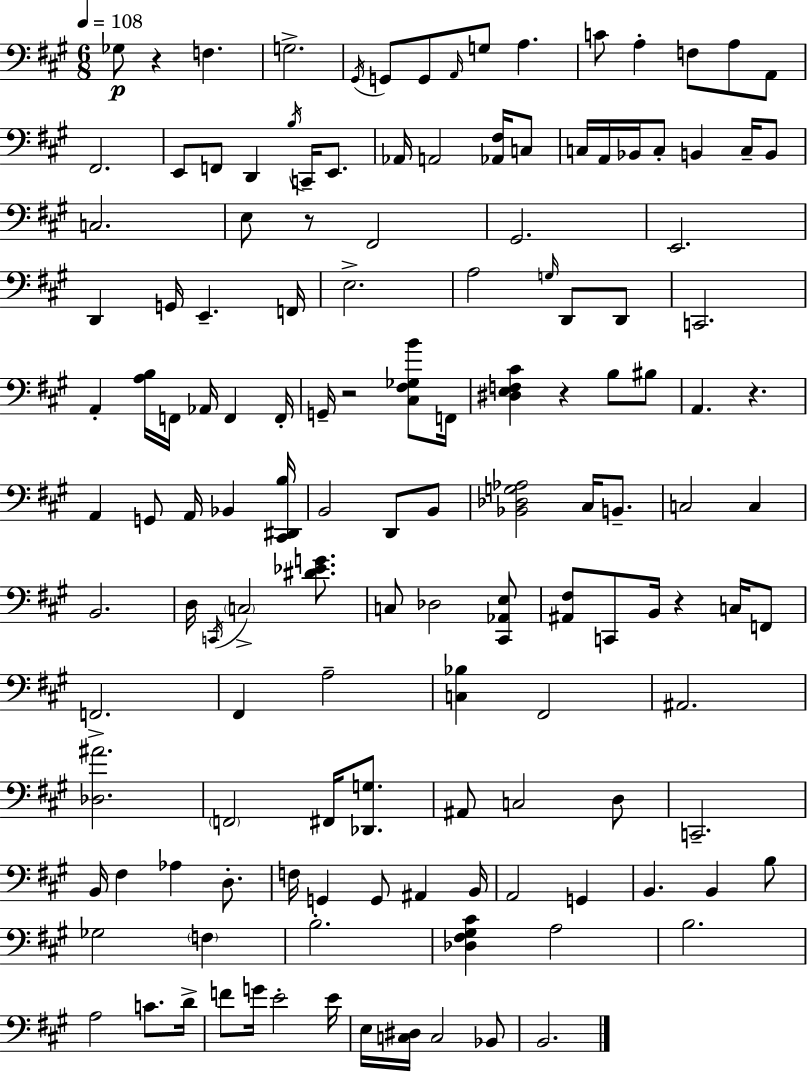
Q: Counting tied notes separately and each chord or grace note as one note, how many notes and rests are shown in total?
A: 138